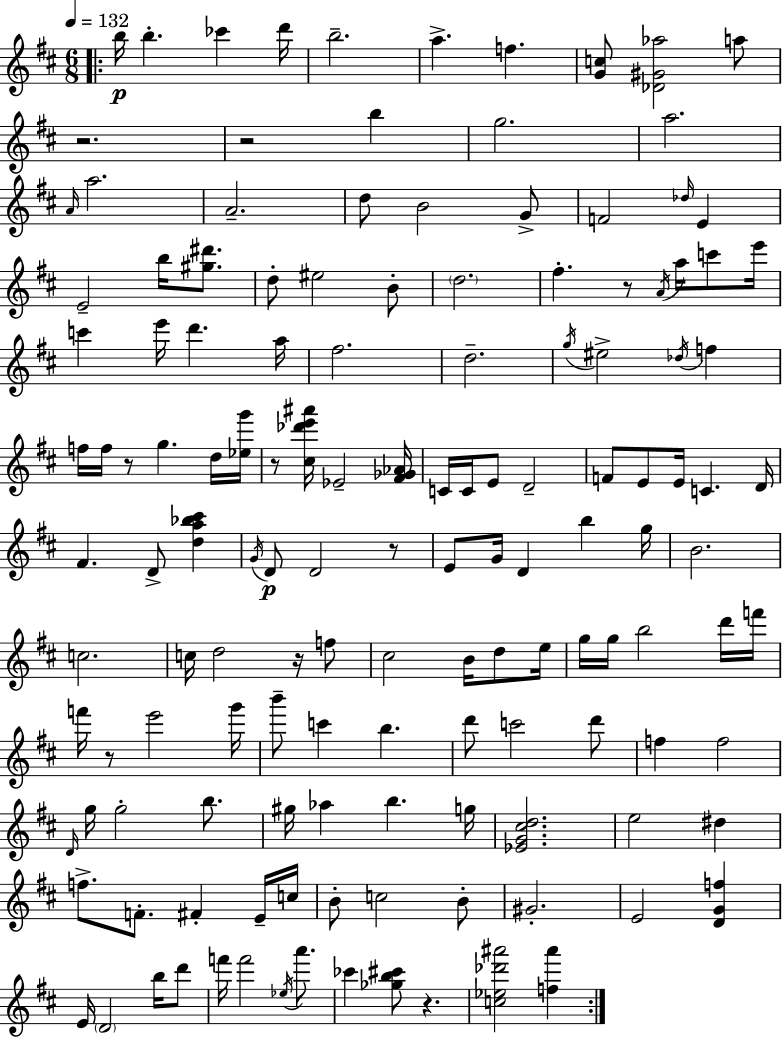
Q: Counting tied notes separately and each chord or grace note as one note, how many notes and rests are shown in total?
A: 140